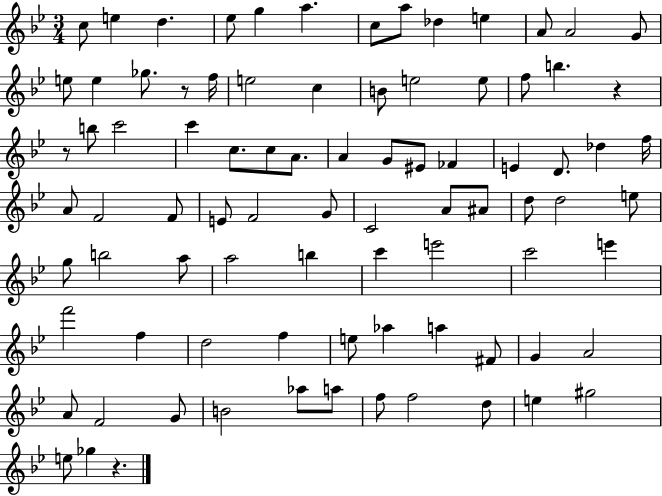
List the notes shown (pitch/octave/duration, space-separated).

C5/e E5/q D5/q. Eb5/e G5/q A5/q. C5/e A5/e Db5/q E5/q A4/e A4/h G4/e E5/e E5/q Gb5/e. R/e F5/s E5/h C5/q B4/e E5/h E5/e F5/e B5/q. R/q R/e B5/e C6/h C6/q C5/e. C5/e A4/e. A4/q G4/e E#4/e Fb4/q E4/q D4/e. Db5/q F5/s A4/e F4/h F4/e E4/e F4/h G4/e C4/h A4/e A#4/e D5/e D5/h E5/e G5/e B5/h A5/e A5/h B5/q C6/q E6/h C6/h E6/q F6/h F5/q D5/h F5/q E5/e Ab5/q A5/q F#4/e G4/q A4/h A4/e F4/h G4/e B4/h Ab5/e A5/e F5/e F5/h D5/e E5/q G#5/h E5/e Gb5/q R/q.